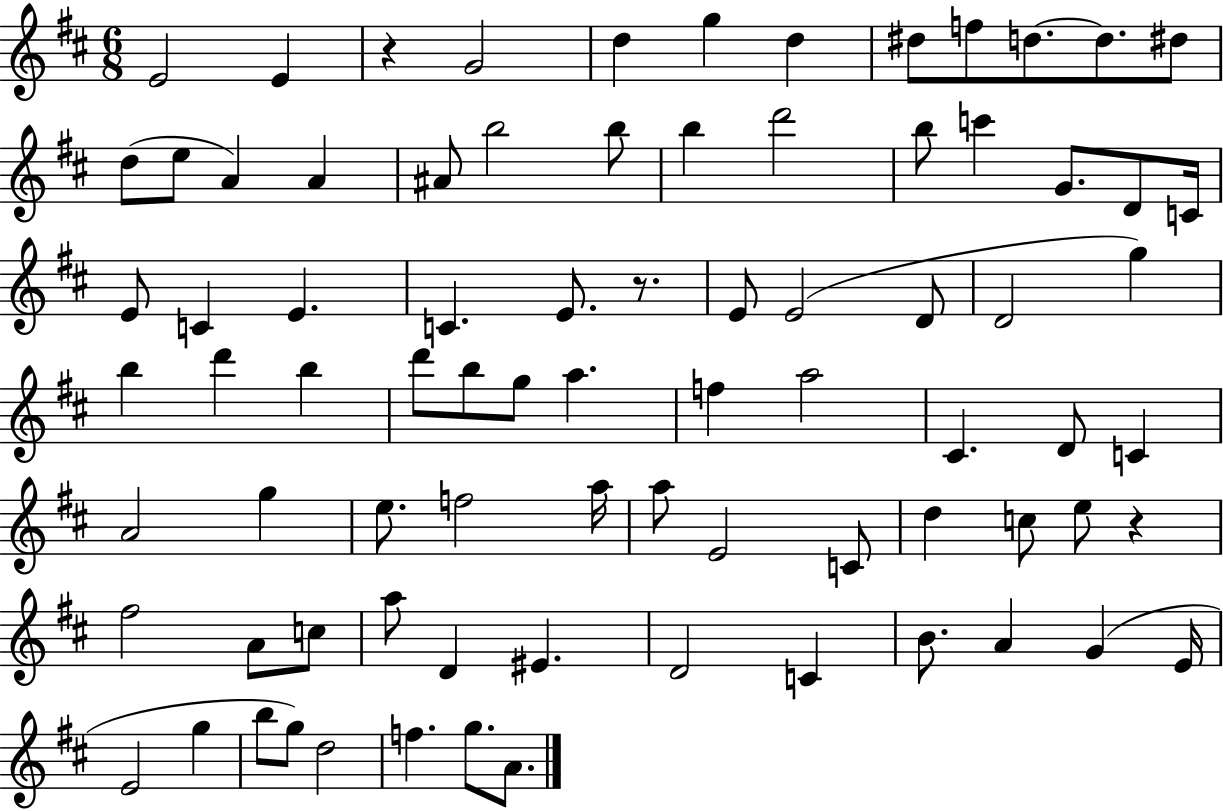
E4/h E4/q R/q G4/h D5/q G5/q D5/q D#5/e F5/e D5/e. D5/e. D#5/e D5/e E5/e A4/q A4/q A#4/e B5/h B5/e B5/q D6/h B5/e C6/q G4/e. D4/e C4/s E4/e C4/q E4/q. C4/q. E4/e. R/e. E4/e E4/h D4/e D4/h G5/q B5/q D6/q B5/q D6/e B5/e G5/e A5/q. F5/q A5/h C#4/q. D4/e C4/q A4/h G5/q E5/e. F5/h A5/s A5/e E4/h C4/e D5/q C5/e E5/e R/q F#5/h A4/e C5/e A5/e D4/q E#4/q. D4/h C4/q B4/e. A4/q G4/q E4/s E4/h G5/q B5/e G5/e D5/h F5/q. G5/e. A4/e.